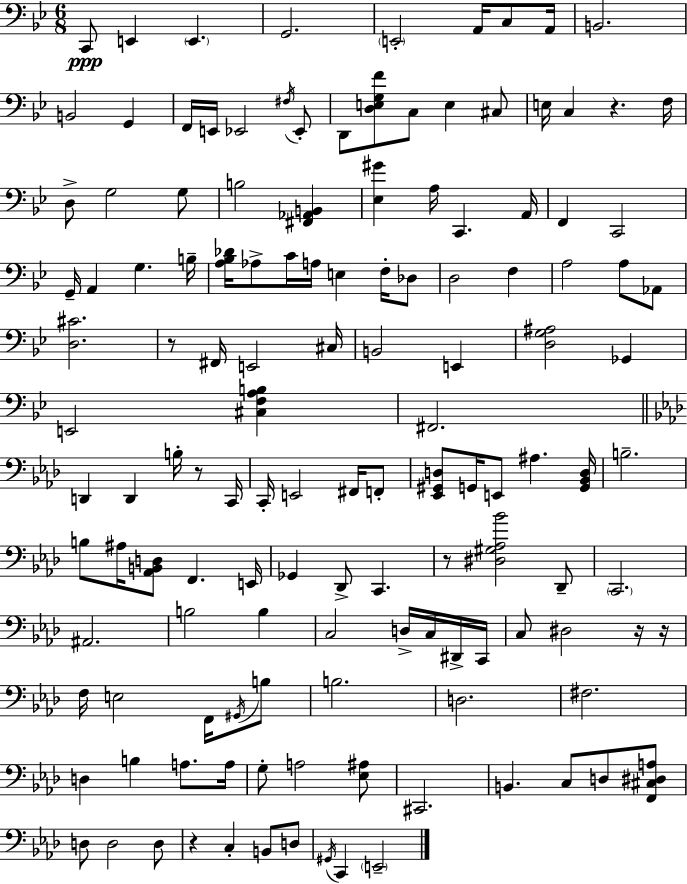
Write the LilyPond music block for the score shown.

{
  \clef bass
  \numericTimeSignature
  \time 6/8
  \key g \minor
  c,8\ppp e,4 \parenthesize e,4. | g,2. | \parenthesize e,2-. a,16 c8 a,16 | b,2. | \break b,2 g,4 | f,16 e,16 ees,2 \acciaccatura { fis16 } ees,8-. | d,8 <d e g f'>8 c8 e4 cis8 | e16 c4 r4. f16 | \break d8-> g2 g8 | b2 <fis, aes, b,>4 | <ees gis'>4 a16 c,4. a,16 | f,4 c,2 | \break g,16-- a,4 g4. b16-- | <a bes des'>16 aes8-> c'16 a16 e4 f16-. des8 | d2 f4 | a2 a8 aes,8 | \break <d cis'>2. | r8 fis,16 e,2 cis16 | b,2 e,4 | <d g ais>2 ges,4 | \break e,2 <cis f a b>4 | fis,2. | \bar "||" \break \key aes \major d,4 d,4 b16-. r8 c,16 | c,16-. e,2 fis,16 f,8-. | <ees, gis, d>8 g,16 e,8 ais4. <g, bes, d>16 | b2.-- | \break b8 ais16 <aes, b, d>8 f,4. e,16 | ges,4 des,8-> c,4. | r8 <dis gis aes bes'>2 des,8-- | \parenthesize c,2. | \break ais,2. | b2 b4 | c2 d16-> c16 dis,16-> c,16 | c8 dis2 r16 r16 | \break f16 e2 f,16 \acciaccatura { gis,16 } b8 | b2. | d2. | fis2. | \break d4 b4 a8. a16 | g8-. a2 <ees ais>8 | cis,2. | b,4. c8 d8 <f, cis dis a>8 | \break d8 d2 d8 | r4 c4-. b,8 d8 | \acciaccatura { gis,16 } c,4 \parenthesize e,2-- | \bar "|."
}